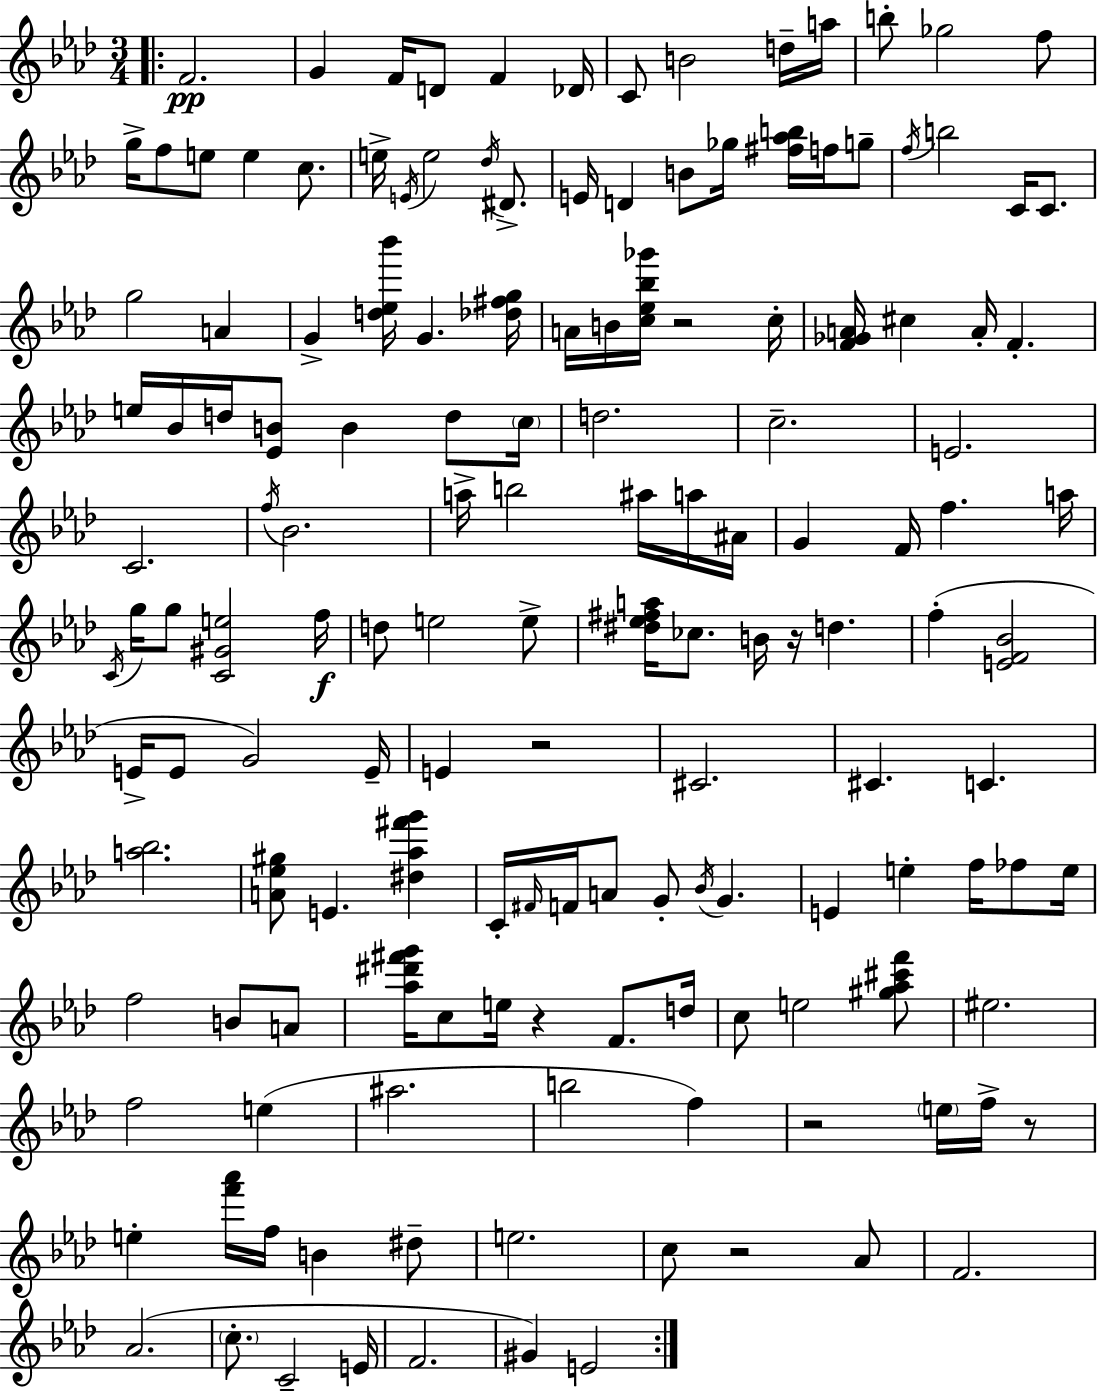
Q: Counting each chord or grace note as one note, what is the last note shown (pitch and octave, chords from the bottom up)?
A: E4